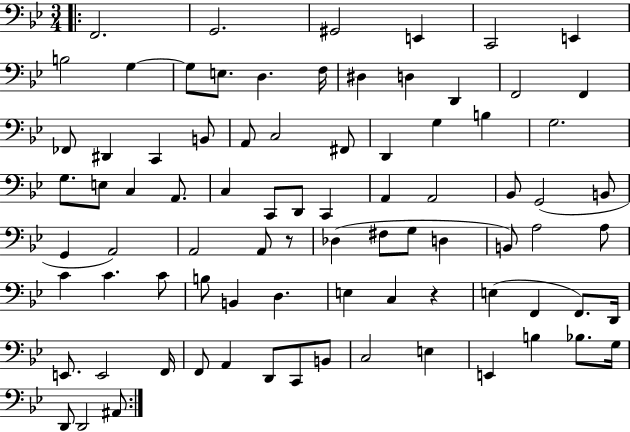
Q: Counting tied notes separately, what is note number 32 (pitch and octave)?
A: A2